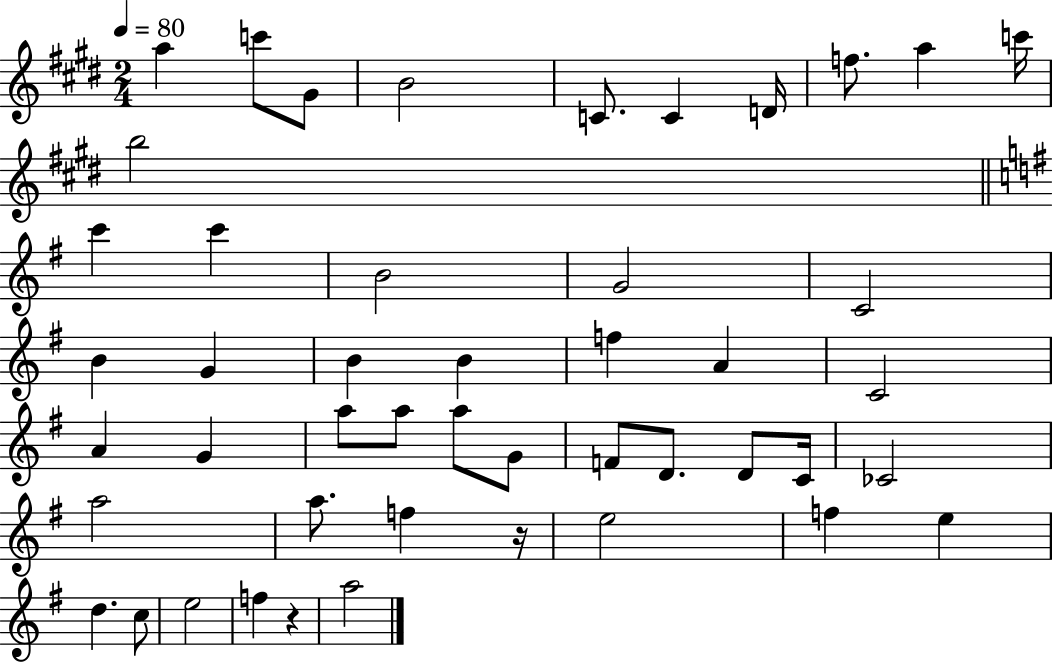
X:1
T:
M:2/4
L:1/8
Q:1/4=80
K:E
a2 =c' G | B4 | =C3/2 =C2 =D/2 | =f3/2 a2 =c'/2 |
b4 ||
K:G
c'2 c'2 | B4 | G4 | C4 |
B2 G2 | B2 B2 | =f2 A2 | C4 |
A2 G2 | a a a G | =F D3/2 D C/2 | _C4 |
a4 | a3/2 =f2 z/2 | e4 | =f2 e2 |
d3 c | e4 | =f2 z2 | a4 |]